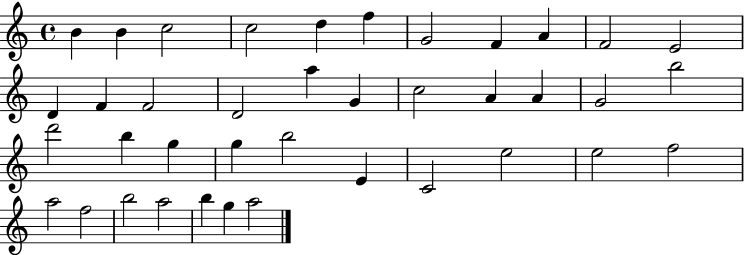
B4/q B4/q C5/h C5/h D5/q F5/q G4/h F4/q A4/q F4/h E4/h D4/q F4/q F4/h D4/h A5/q G4/q C5/h A4/q A4/q G4/h B5/h D6/h B5/q G5/q G5/q B5/h E4/q C4/h E5/h E5/h F5/h A5/h F5/h B5/h A5/h B5/q G5/q A5/h